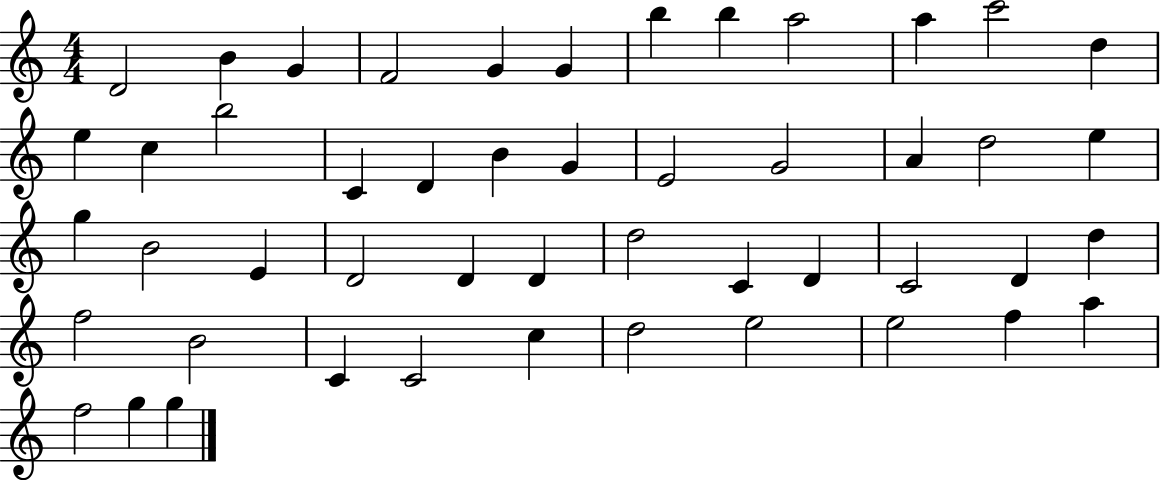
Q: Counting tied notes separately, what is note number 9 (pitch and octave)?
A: A5